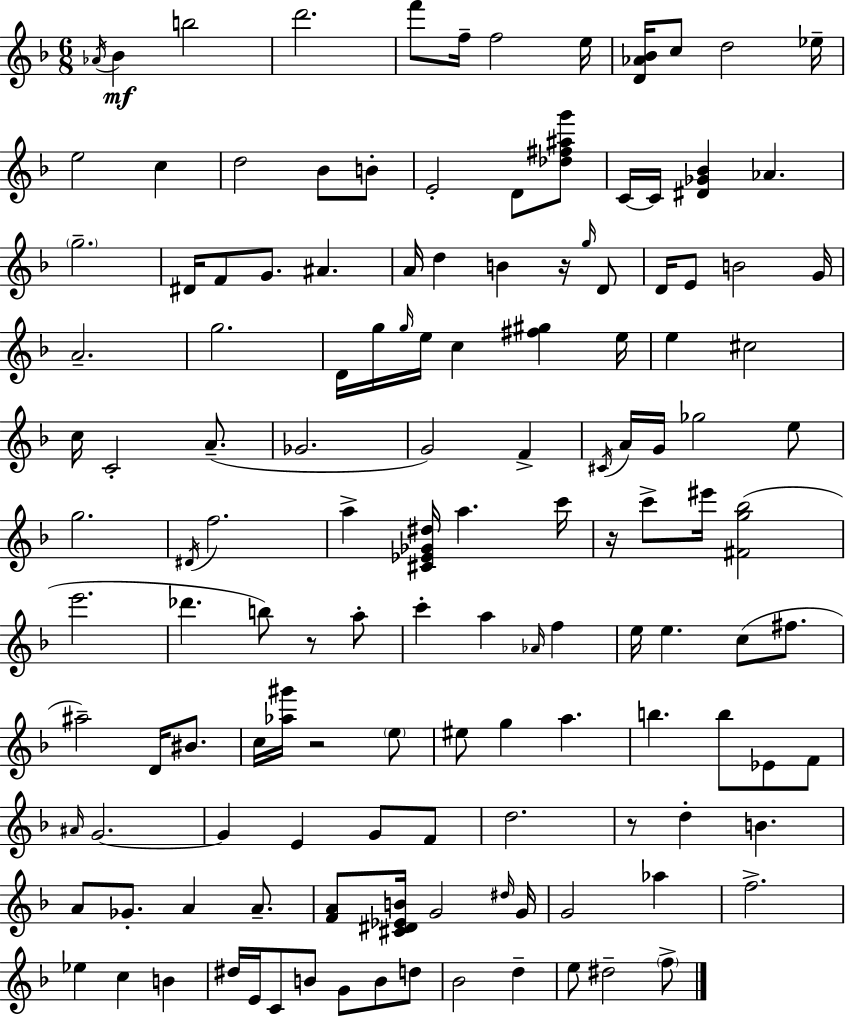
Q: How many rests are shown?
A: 5